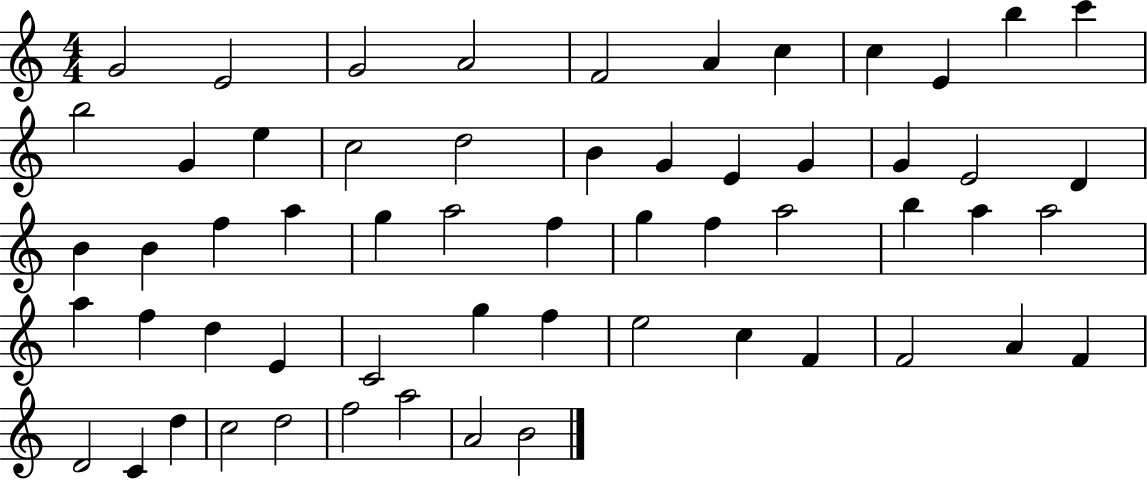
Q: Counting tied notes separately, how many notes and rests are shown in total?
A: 58